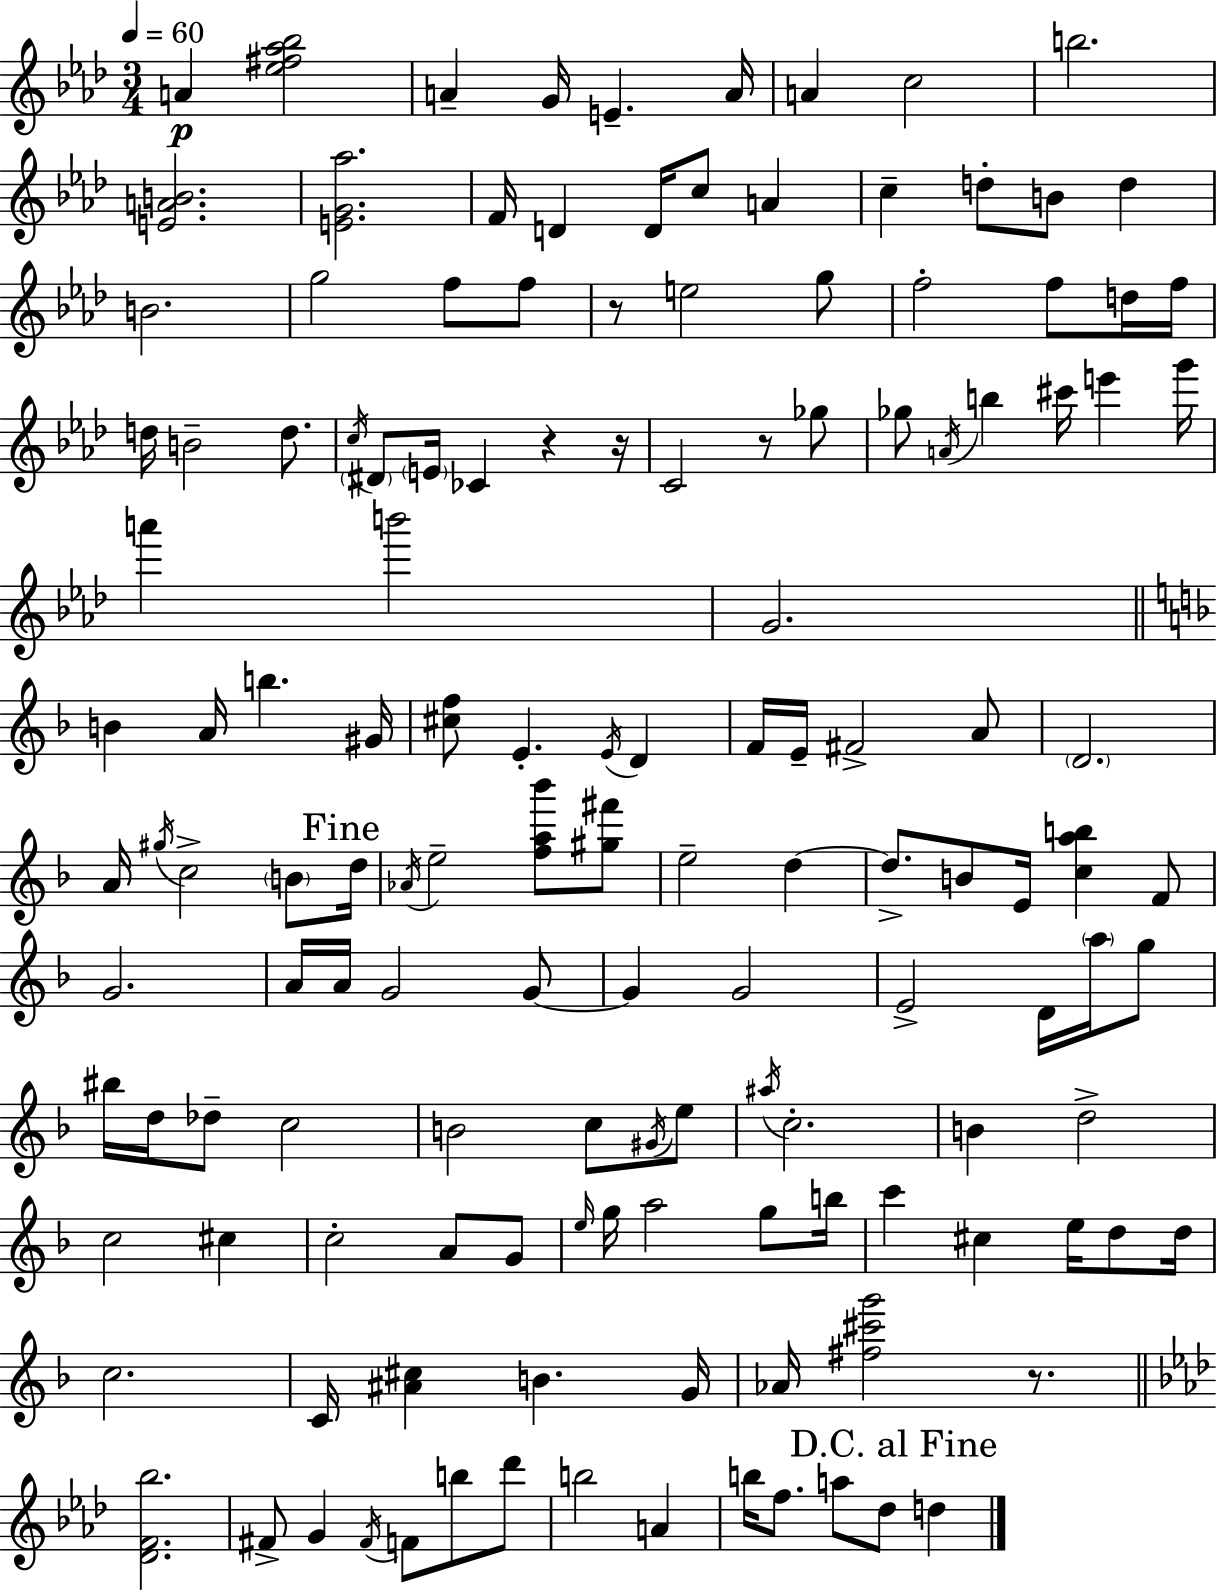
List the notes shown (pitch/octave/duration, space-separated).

A4/q [Eb5,F#5,Ab5,Bb5]/h A4/q G4/s E4/q. A4/s A4/q C5/h B5/h. [E4,A4,B4]/h. [E4,G4,Ab5]/h. F4/s D4/q D4/s C5/e A4/q C5/q D5/e B4/e D5/q B4/h. G5/h F5/e F5/e R/e E5/h G5/e F5/h F5/e D5/s F5/s D5/s B4/h D5/e. {C5/s} D#4/e E4/s Cb4/q R/q R/s C4/h R/e Gb5/e Gb5/e {A4/s} B5/q C#6/s E6/q G6/s A6/q B6/h G4/h. B4/q A4/s B5/q. G#4/s [C#5,F5]/e E4/q. {E4/s} D4/q F4/s E4/s F#4/h A4/e D4/h. A4/s {G#5/s} C5/h B4/e D5/s {Ab4/s} E5/h [F5,A5,Bb6]/e [G#5,F#6]/e E5/h D5/q D5/e. B4/e E4/s [C5,A5,B5]/q F4/e G4/h. A4/s A4/s G4/h G4/e G4/q G4/h E4/h D4/s A5/s G5/e B#5/s D5/s Db5/e C5/h B4/h C5/e {G#4/s} E5/e {A#5/s} C5/h. B4/q D5/h C5/h C#5/q C5/h A4/e G4/e {E5/s} G5/s A5/h G5/e B5/s C6/q C#5/q E5/s D5/e D5/s C5/h. C4/s [A#4,C#5]/q B4/q. G4/s Ab4/s [F#5,C#6,G6]/h R/e. [Db4,F4,Bb5]/h. F#4/e G4/q {F#4/s} F4/e B5/e Db6/e B5/h A4/q B5/s F5/e. A5/e Db5/e D5/q